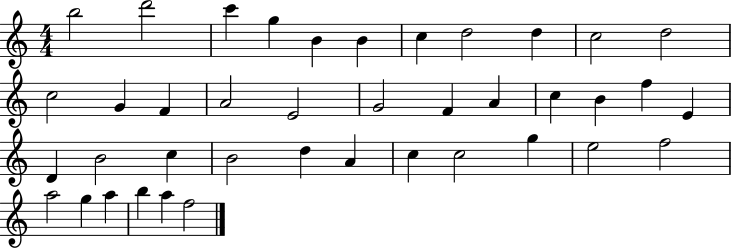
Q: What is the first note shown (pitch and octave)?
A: B5